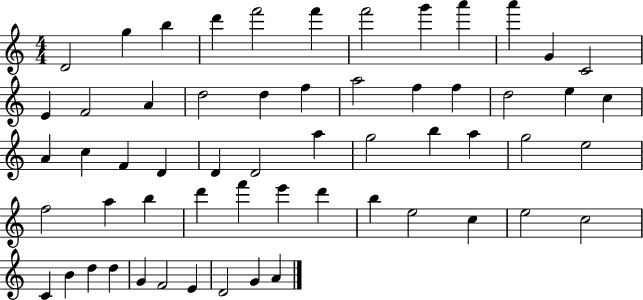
{
  \clef treble
  \numericTimeSignature
  \time 4/4
  \key c \major
  d'2 g''4 b''4 | d'''4 f'''2 f'''4 | f'''2 g'''4 a'''4 | a'''4 g'4 c'2 | \break e'4 f'2 a'4 | d''2 d''4 f''4 | a''2 f''4 f''4 | d''2 e''4 c''4 | \break a'4 c''4 f'4 d'4 | d'4 d'2 a''4 | g''2 b''4 a''4 | g''2 e''2 | \break f''2 a''4 b''4 | d'''4 f'''4 e'''4 d'''4 | b''4 e''2 c''4 | e''2 c''2 | \break c'4 b'4 d''4 d''4 | g'4 f'2 e'4 | d'2 g'4 a'4 | \bar "|."
}